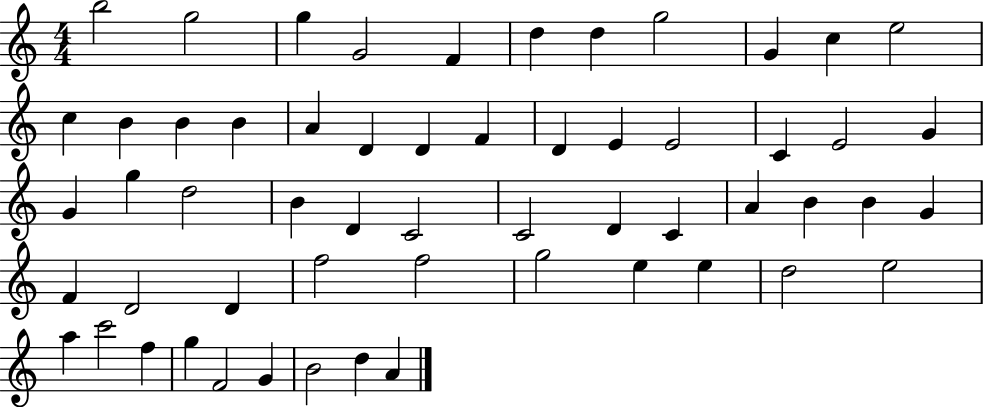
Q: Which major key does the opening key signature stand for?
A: C major